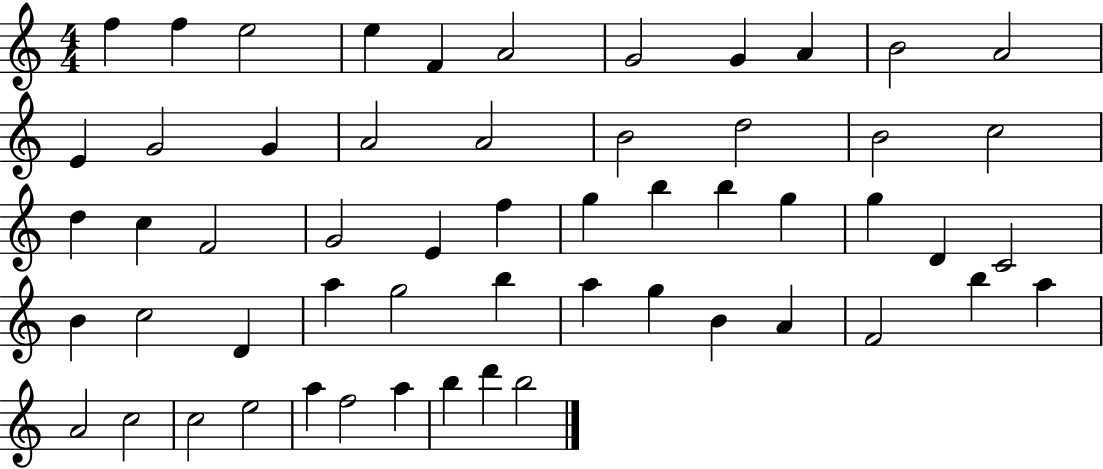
X:1
T:
M:4/4
L:1/8
K:C
f2 f2 e4 | e2 F2 A4 | G4 G2 A2 | B4 A4 |
E2 G4 G2 | A4 A4 | B4 d4 | B4 c4 |
d2 c2 F4 | G4 E2 f2 | g2 b2 b2 g2 | g2 D2 C4 |
B2 c4 D2 | a2 g4 b2 | a2 g2 B2 A2 | F4 b2 a2 |
A4 c4 | c4 e4 | a2 f4 a2 | b2 d'2 b4 |]